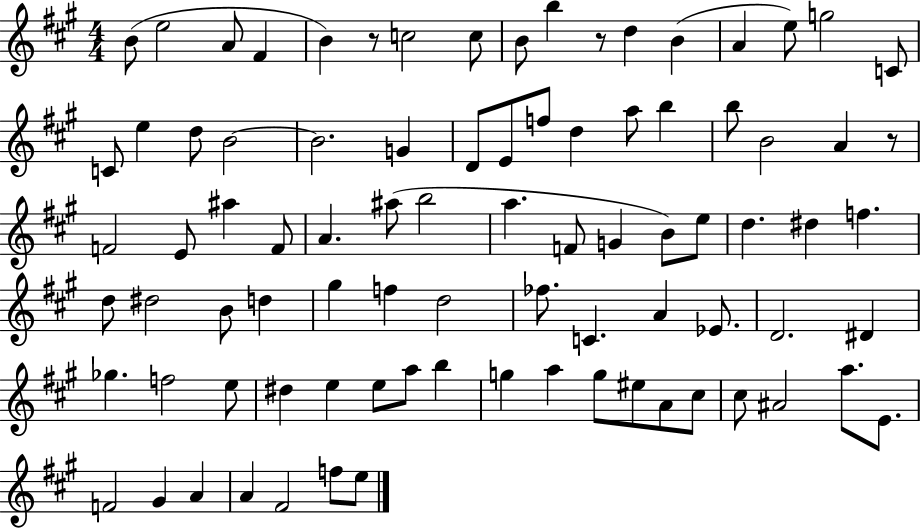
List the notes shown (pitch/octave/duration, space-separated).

B4/e E5/h A4/e F#4/q B4/q R/e C5/h C5/e B4/e B5/q R/e D5/q B4/q A4/q E5/e G5/h C4/e C4/e E5/q D5/e B4/h B4/h. G4/q D4/e E4/e F5/e D5/q A5/e B5/q B5/e B4/h A4/q R/e F4/h E4/e A#5/q F4/e A4/q. A#5/e B5/h A5/q. F4/e G4/q B4/e E5/e D5/q. D#5/q F5/q. D5/e D#5/h B4/e D5/q G#5/q F5/q D5/h Fb5/e. C4/q. A4/q Eb4/e. D4/h. D#4/q Gb5/q. F5/h E5/e D#5/q E5/q E5/e A5/e B5/q G5/q A5/q G5/e E#5/e A4/e C#5/e C#5/e A#4/h A5/e. E4/e. F4/h G#4/q A4/q A4/q F#4/h F5/e E5/e